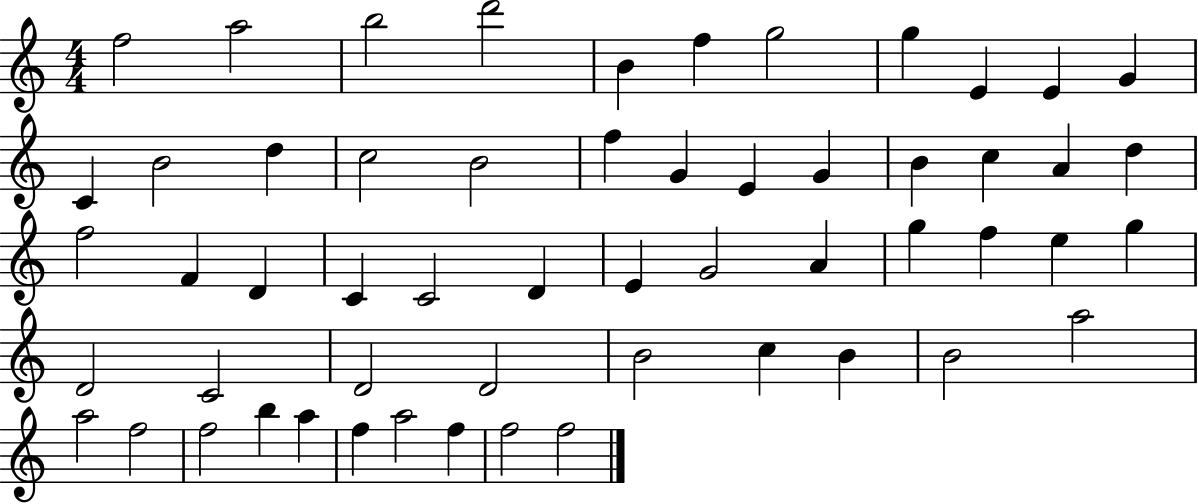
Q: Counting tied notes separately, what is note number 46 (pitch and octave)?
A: A5